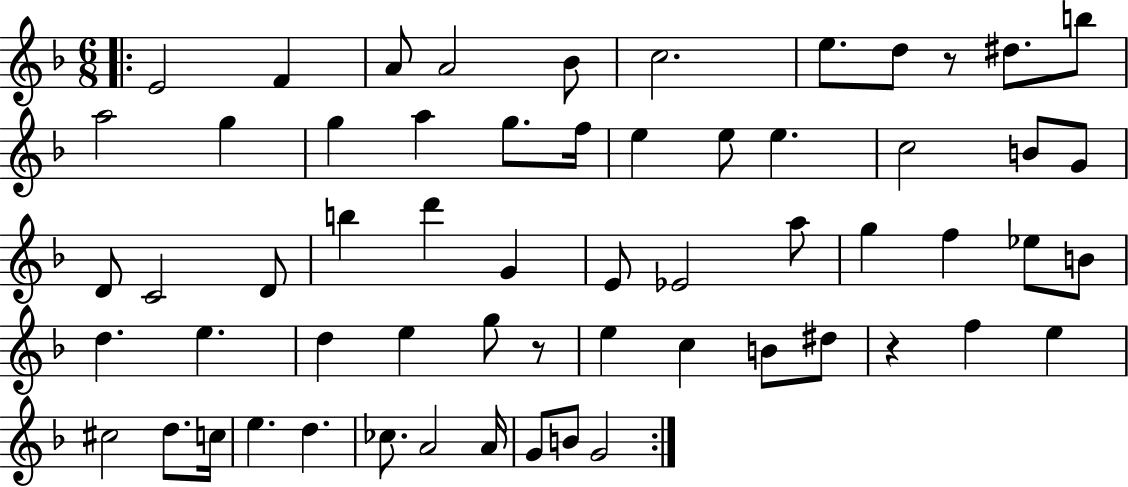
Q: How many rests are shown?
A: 3